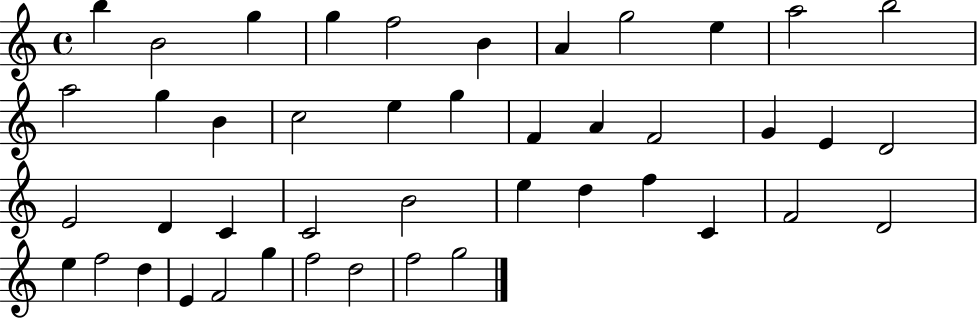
{
  \clef treble
  \time 4/4
  \defaultTimeSignature
  \key c \major
  b''4 b'2 g''4 | g''4 f''2 b'4 | a'4 g''2 e''4 | a''2 b''2 | \break a''2 g''4 b'4 | c''2 e''4 g''4 | f'4 a'4 f'2 | g'4 e'4 d'2 | \break e'2 d'4 c'4 | c'2 b'2 | e''4 d''4 f''4 c'4 | f'2 d'2 | \break e''4 f''2 d''4 | e'4 f'2 g''4 | f''2 d''2 | f''2 g''2 | \break \bar "|."
}